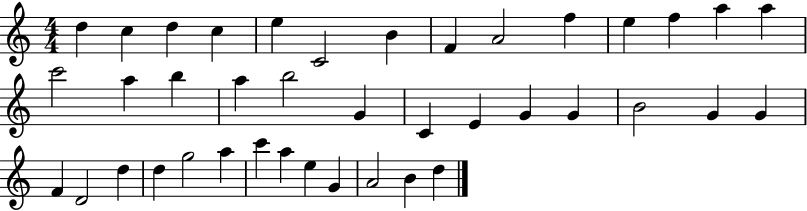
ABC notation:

X:1
T:
M:4/4
L:1/8
K:C
d2 c2 d2 c2 | e2 C4 B2 | F2 A4 f2 | e2 f2 a2 a2 |
c'4 a2 b2 | a2 b4 G2 | C2 E2 G2 G2 | B4 G2 G2 |
F2 D4 d2 | d2 g4 a2 | c'2 a2 e2 G2 | A4 B2 d2 |]